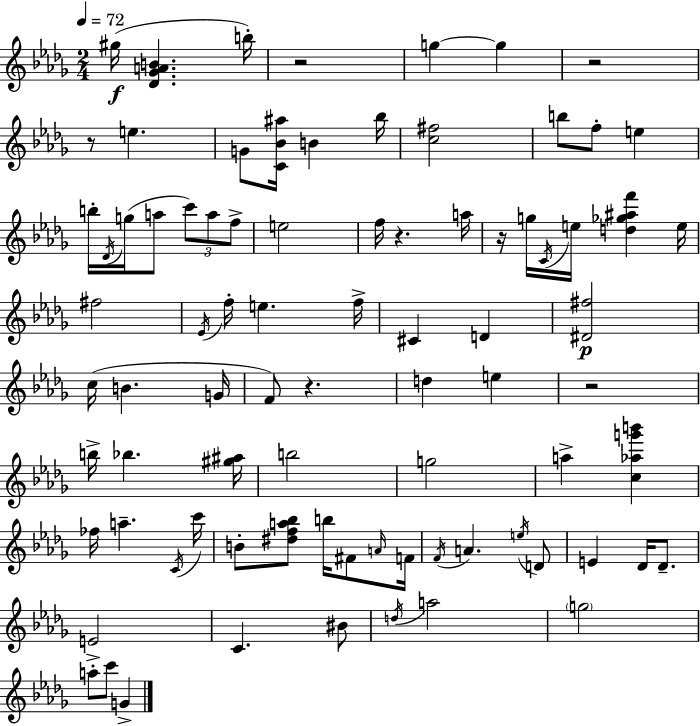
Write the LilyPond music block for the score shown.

{
  \clef treble
  \numericTimeSignature
  \time 2/4
  \key bes \minor
  \tempo 4 = 72
  gis''16(\f <des' ges' a' b'>4. b''16-.) | r2 | g''4~ g''4 | r2 | \break r8 e''4. | g'8 <c' bes' ais''>16 b'4 bes''16 | <c'' fis''>2 | b''8 f''8-. e''4 | \break b''16-. \acciaccatura { des'16 }( g''16 a''8 \tuplet 3/2 { c'''8) a''8 f''8-> } | e''2 | f''16 r4. a''16 | r16 g''16 \acciaccatura { c'16 } e''16 <d'' ges'' ais'' f'''>4 e''16 | \break fis''2 | \acciaccatura { ees'16 } f''16-. e''4. f''16-> | cis'4 d'4 | <dis' fis''>2\p | \break c''16( b'4. g'16 | f'8) r4. | d''4 e''4 | r2 | \break b''16-> bes''4. <gis'' ais''>16 | b''2 | g''2 | a''4-> <c'' aes'' g''' b'''>4 | \break fes''16 a''4.-- \acciaccatura { c'16 } c'''16 | b'8-. <dis'' f'' a'' bes''>8 b''16 fis'8 \grace { a'16 } f'16 | \acciaccatura { f'16 } a'4. \acciaccatura { e''16 } d'8 | e'4 des'16 des'8.-- | \break e'2-> | c'4. bis'8 | \acciaccatura { d''16 } a''2 | \parenthesize g''2 | \break a''8-. c'''8 g'4-> | \bar "|."
}